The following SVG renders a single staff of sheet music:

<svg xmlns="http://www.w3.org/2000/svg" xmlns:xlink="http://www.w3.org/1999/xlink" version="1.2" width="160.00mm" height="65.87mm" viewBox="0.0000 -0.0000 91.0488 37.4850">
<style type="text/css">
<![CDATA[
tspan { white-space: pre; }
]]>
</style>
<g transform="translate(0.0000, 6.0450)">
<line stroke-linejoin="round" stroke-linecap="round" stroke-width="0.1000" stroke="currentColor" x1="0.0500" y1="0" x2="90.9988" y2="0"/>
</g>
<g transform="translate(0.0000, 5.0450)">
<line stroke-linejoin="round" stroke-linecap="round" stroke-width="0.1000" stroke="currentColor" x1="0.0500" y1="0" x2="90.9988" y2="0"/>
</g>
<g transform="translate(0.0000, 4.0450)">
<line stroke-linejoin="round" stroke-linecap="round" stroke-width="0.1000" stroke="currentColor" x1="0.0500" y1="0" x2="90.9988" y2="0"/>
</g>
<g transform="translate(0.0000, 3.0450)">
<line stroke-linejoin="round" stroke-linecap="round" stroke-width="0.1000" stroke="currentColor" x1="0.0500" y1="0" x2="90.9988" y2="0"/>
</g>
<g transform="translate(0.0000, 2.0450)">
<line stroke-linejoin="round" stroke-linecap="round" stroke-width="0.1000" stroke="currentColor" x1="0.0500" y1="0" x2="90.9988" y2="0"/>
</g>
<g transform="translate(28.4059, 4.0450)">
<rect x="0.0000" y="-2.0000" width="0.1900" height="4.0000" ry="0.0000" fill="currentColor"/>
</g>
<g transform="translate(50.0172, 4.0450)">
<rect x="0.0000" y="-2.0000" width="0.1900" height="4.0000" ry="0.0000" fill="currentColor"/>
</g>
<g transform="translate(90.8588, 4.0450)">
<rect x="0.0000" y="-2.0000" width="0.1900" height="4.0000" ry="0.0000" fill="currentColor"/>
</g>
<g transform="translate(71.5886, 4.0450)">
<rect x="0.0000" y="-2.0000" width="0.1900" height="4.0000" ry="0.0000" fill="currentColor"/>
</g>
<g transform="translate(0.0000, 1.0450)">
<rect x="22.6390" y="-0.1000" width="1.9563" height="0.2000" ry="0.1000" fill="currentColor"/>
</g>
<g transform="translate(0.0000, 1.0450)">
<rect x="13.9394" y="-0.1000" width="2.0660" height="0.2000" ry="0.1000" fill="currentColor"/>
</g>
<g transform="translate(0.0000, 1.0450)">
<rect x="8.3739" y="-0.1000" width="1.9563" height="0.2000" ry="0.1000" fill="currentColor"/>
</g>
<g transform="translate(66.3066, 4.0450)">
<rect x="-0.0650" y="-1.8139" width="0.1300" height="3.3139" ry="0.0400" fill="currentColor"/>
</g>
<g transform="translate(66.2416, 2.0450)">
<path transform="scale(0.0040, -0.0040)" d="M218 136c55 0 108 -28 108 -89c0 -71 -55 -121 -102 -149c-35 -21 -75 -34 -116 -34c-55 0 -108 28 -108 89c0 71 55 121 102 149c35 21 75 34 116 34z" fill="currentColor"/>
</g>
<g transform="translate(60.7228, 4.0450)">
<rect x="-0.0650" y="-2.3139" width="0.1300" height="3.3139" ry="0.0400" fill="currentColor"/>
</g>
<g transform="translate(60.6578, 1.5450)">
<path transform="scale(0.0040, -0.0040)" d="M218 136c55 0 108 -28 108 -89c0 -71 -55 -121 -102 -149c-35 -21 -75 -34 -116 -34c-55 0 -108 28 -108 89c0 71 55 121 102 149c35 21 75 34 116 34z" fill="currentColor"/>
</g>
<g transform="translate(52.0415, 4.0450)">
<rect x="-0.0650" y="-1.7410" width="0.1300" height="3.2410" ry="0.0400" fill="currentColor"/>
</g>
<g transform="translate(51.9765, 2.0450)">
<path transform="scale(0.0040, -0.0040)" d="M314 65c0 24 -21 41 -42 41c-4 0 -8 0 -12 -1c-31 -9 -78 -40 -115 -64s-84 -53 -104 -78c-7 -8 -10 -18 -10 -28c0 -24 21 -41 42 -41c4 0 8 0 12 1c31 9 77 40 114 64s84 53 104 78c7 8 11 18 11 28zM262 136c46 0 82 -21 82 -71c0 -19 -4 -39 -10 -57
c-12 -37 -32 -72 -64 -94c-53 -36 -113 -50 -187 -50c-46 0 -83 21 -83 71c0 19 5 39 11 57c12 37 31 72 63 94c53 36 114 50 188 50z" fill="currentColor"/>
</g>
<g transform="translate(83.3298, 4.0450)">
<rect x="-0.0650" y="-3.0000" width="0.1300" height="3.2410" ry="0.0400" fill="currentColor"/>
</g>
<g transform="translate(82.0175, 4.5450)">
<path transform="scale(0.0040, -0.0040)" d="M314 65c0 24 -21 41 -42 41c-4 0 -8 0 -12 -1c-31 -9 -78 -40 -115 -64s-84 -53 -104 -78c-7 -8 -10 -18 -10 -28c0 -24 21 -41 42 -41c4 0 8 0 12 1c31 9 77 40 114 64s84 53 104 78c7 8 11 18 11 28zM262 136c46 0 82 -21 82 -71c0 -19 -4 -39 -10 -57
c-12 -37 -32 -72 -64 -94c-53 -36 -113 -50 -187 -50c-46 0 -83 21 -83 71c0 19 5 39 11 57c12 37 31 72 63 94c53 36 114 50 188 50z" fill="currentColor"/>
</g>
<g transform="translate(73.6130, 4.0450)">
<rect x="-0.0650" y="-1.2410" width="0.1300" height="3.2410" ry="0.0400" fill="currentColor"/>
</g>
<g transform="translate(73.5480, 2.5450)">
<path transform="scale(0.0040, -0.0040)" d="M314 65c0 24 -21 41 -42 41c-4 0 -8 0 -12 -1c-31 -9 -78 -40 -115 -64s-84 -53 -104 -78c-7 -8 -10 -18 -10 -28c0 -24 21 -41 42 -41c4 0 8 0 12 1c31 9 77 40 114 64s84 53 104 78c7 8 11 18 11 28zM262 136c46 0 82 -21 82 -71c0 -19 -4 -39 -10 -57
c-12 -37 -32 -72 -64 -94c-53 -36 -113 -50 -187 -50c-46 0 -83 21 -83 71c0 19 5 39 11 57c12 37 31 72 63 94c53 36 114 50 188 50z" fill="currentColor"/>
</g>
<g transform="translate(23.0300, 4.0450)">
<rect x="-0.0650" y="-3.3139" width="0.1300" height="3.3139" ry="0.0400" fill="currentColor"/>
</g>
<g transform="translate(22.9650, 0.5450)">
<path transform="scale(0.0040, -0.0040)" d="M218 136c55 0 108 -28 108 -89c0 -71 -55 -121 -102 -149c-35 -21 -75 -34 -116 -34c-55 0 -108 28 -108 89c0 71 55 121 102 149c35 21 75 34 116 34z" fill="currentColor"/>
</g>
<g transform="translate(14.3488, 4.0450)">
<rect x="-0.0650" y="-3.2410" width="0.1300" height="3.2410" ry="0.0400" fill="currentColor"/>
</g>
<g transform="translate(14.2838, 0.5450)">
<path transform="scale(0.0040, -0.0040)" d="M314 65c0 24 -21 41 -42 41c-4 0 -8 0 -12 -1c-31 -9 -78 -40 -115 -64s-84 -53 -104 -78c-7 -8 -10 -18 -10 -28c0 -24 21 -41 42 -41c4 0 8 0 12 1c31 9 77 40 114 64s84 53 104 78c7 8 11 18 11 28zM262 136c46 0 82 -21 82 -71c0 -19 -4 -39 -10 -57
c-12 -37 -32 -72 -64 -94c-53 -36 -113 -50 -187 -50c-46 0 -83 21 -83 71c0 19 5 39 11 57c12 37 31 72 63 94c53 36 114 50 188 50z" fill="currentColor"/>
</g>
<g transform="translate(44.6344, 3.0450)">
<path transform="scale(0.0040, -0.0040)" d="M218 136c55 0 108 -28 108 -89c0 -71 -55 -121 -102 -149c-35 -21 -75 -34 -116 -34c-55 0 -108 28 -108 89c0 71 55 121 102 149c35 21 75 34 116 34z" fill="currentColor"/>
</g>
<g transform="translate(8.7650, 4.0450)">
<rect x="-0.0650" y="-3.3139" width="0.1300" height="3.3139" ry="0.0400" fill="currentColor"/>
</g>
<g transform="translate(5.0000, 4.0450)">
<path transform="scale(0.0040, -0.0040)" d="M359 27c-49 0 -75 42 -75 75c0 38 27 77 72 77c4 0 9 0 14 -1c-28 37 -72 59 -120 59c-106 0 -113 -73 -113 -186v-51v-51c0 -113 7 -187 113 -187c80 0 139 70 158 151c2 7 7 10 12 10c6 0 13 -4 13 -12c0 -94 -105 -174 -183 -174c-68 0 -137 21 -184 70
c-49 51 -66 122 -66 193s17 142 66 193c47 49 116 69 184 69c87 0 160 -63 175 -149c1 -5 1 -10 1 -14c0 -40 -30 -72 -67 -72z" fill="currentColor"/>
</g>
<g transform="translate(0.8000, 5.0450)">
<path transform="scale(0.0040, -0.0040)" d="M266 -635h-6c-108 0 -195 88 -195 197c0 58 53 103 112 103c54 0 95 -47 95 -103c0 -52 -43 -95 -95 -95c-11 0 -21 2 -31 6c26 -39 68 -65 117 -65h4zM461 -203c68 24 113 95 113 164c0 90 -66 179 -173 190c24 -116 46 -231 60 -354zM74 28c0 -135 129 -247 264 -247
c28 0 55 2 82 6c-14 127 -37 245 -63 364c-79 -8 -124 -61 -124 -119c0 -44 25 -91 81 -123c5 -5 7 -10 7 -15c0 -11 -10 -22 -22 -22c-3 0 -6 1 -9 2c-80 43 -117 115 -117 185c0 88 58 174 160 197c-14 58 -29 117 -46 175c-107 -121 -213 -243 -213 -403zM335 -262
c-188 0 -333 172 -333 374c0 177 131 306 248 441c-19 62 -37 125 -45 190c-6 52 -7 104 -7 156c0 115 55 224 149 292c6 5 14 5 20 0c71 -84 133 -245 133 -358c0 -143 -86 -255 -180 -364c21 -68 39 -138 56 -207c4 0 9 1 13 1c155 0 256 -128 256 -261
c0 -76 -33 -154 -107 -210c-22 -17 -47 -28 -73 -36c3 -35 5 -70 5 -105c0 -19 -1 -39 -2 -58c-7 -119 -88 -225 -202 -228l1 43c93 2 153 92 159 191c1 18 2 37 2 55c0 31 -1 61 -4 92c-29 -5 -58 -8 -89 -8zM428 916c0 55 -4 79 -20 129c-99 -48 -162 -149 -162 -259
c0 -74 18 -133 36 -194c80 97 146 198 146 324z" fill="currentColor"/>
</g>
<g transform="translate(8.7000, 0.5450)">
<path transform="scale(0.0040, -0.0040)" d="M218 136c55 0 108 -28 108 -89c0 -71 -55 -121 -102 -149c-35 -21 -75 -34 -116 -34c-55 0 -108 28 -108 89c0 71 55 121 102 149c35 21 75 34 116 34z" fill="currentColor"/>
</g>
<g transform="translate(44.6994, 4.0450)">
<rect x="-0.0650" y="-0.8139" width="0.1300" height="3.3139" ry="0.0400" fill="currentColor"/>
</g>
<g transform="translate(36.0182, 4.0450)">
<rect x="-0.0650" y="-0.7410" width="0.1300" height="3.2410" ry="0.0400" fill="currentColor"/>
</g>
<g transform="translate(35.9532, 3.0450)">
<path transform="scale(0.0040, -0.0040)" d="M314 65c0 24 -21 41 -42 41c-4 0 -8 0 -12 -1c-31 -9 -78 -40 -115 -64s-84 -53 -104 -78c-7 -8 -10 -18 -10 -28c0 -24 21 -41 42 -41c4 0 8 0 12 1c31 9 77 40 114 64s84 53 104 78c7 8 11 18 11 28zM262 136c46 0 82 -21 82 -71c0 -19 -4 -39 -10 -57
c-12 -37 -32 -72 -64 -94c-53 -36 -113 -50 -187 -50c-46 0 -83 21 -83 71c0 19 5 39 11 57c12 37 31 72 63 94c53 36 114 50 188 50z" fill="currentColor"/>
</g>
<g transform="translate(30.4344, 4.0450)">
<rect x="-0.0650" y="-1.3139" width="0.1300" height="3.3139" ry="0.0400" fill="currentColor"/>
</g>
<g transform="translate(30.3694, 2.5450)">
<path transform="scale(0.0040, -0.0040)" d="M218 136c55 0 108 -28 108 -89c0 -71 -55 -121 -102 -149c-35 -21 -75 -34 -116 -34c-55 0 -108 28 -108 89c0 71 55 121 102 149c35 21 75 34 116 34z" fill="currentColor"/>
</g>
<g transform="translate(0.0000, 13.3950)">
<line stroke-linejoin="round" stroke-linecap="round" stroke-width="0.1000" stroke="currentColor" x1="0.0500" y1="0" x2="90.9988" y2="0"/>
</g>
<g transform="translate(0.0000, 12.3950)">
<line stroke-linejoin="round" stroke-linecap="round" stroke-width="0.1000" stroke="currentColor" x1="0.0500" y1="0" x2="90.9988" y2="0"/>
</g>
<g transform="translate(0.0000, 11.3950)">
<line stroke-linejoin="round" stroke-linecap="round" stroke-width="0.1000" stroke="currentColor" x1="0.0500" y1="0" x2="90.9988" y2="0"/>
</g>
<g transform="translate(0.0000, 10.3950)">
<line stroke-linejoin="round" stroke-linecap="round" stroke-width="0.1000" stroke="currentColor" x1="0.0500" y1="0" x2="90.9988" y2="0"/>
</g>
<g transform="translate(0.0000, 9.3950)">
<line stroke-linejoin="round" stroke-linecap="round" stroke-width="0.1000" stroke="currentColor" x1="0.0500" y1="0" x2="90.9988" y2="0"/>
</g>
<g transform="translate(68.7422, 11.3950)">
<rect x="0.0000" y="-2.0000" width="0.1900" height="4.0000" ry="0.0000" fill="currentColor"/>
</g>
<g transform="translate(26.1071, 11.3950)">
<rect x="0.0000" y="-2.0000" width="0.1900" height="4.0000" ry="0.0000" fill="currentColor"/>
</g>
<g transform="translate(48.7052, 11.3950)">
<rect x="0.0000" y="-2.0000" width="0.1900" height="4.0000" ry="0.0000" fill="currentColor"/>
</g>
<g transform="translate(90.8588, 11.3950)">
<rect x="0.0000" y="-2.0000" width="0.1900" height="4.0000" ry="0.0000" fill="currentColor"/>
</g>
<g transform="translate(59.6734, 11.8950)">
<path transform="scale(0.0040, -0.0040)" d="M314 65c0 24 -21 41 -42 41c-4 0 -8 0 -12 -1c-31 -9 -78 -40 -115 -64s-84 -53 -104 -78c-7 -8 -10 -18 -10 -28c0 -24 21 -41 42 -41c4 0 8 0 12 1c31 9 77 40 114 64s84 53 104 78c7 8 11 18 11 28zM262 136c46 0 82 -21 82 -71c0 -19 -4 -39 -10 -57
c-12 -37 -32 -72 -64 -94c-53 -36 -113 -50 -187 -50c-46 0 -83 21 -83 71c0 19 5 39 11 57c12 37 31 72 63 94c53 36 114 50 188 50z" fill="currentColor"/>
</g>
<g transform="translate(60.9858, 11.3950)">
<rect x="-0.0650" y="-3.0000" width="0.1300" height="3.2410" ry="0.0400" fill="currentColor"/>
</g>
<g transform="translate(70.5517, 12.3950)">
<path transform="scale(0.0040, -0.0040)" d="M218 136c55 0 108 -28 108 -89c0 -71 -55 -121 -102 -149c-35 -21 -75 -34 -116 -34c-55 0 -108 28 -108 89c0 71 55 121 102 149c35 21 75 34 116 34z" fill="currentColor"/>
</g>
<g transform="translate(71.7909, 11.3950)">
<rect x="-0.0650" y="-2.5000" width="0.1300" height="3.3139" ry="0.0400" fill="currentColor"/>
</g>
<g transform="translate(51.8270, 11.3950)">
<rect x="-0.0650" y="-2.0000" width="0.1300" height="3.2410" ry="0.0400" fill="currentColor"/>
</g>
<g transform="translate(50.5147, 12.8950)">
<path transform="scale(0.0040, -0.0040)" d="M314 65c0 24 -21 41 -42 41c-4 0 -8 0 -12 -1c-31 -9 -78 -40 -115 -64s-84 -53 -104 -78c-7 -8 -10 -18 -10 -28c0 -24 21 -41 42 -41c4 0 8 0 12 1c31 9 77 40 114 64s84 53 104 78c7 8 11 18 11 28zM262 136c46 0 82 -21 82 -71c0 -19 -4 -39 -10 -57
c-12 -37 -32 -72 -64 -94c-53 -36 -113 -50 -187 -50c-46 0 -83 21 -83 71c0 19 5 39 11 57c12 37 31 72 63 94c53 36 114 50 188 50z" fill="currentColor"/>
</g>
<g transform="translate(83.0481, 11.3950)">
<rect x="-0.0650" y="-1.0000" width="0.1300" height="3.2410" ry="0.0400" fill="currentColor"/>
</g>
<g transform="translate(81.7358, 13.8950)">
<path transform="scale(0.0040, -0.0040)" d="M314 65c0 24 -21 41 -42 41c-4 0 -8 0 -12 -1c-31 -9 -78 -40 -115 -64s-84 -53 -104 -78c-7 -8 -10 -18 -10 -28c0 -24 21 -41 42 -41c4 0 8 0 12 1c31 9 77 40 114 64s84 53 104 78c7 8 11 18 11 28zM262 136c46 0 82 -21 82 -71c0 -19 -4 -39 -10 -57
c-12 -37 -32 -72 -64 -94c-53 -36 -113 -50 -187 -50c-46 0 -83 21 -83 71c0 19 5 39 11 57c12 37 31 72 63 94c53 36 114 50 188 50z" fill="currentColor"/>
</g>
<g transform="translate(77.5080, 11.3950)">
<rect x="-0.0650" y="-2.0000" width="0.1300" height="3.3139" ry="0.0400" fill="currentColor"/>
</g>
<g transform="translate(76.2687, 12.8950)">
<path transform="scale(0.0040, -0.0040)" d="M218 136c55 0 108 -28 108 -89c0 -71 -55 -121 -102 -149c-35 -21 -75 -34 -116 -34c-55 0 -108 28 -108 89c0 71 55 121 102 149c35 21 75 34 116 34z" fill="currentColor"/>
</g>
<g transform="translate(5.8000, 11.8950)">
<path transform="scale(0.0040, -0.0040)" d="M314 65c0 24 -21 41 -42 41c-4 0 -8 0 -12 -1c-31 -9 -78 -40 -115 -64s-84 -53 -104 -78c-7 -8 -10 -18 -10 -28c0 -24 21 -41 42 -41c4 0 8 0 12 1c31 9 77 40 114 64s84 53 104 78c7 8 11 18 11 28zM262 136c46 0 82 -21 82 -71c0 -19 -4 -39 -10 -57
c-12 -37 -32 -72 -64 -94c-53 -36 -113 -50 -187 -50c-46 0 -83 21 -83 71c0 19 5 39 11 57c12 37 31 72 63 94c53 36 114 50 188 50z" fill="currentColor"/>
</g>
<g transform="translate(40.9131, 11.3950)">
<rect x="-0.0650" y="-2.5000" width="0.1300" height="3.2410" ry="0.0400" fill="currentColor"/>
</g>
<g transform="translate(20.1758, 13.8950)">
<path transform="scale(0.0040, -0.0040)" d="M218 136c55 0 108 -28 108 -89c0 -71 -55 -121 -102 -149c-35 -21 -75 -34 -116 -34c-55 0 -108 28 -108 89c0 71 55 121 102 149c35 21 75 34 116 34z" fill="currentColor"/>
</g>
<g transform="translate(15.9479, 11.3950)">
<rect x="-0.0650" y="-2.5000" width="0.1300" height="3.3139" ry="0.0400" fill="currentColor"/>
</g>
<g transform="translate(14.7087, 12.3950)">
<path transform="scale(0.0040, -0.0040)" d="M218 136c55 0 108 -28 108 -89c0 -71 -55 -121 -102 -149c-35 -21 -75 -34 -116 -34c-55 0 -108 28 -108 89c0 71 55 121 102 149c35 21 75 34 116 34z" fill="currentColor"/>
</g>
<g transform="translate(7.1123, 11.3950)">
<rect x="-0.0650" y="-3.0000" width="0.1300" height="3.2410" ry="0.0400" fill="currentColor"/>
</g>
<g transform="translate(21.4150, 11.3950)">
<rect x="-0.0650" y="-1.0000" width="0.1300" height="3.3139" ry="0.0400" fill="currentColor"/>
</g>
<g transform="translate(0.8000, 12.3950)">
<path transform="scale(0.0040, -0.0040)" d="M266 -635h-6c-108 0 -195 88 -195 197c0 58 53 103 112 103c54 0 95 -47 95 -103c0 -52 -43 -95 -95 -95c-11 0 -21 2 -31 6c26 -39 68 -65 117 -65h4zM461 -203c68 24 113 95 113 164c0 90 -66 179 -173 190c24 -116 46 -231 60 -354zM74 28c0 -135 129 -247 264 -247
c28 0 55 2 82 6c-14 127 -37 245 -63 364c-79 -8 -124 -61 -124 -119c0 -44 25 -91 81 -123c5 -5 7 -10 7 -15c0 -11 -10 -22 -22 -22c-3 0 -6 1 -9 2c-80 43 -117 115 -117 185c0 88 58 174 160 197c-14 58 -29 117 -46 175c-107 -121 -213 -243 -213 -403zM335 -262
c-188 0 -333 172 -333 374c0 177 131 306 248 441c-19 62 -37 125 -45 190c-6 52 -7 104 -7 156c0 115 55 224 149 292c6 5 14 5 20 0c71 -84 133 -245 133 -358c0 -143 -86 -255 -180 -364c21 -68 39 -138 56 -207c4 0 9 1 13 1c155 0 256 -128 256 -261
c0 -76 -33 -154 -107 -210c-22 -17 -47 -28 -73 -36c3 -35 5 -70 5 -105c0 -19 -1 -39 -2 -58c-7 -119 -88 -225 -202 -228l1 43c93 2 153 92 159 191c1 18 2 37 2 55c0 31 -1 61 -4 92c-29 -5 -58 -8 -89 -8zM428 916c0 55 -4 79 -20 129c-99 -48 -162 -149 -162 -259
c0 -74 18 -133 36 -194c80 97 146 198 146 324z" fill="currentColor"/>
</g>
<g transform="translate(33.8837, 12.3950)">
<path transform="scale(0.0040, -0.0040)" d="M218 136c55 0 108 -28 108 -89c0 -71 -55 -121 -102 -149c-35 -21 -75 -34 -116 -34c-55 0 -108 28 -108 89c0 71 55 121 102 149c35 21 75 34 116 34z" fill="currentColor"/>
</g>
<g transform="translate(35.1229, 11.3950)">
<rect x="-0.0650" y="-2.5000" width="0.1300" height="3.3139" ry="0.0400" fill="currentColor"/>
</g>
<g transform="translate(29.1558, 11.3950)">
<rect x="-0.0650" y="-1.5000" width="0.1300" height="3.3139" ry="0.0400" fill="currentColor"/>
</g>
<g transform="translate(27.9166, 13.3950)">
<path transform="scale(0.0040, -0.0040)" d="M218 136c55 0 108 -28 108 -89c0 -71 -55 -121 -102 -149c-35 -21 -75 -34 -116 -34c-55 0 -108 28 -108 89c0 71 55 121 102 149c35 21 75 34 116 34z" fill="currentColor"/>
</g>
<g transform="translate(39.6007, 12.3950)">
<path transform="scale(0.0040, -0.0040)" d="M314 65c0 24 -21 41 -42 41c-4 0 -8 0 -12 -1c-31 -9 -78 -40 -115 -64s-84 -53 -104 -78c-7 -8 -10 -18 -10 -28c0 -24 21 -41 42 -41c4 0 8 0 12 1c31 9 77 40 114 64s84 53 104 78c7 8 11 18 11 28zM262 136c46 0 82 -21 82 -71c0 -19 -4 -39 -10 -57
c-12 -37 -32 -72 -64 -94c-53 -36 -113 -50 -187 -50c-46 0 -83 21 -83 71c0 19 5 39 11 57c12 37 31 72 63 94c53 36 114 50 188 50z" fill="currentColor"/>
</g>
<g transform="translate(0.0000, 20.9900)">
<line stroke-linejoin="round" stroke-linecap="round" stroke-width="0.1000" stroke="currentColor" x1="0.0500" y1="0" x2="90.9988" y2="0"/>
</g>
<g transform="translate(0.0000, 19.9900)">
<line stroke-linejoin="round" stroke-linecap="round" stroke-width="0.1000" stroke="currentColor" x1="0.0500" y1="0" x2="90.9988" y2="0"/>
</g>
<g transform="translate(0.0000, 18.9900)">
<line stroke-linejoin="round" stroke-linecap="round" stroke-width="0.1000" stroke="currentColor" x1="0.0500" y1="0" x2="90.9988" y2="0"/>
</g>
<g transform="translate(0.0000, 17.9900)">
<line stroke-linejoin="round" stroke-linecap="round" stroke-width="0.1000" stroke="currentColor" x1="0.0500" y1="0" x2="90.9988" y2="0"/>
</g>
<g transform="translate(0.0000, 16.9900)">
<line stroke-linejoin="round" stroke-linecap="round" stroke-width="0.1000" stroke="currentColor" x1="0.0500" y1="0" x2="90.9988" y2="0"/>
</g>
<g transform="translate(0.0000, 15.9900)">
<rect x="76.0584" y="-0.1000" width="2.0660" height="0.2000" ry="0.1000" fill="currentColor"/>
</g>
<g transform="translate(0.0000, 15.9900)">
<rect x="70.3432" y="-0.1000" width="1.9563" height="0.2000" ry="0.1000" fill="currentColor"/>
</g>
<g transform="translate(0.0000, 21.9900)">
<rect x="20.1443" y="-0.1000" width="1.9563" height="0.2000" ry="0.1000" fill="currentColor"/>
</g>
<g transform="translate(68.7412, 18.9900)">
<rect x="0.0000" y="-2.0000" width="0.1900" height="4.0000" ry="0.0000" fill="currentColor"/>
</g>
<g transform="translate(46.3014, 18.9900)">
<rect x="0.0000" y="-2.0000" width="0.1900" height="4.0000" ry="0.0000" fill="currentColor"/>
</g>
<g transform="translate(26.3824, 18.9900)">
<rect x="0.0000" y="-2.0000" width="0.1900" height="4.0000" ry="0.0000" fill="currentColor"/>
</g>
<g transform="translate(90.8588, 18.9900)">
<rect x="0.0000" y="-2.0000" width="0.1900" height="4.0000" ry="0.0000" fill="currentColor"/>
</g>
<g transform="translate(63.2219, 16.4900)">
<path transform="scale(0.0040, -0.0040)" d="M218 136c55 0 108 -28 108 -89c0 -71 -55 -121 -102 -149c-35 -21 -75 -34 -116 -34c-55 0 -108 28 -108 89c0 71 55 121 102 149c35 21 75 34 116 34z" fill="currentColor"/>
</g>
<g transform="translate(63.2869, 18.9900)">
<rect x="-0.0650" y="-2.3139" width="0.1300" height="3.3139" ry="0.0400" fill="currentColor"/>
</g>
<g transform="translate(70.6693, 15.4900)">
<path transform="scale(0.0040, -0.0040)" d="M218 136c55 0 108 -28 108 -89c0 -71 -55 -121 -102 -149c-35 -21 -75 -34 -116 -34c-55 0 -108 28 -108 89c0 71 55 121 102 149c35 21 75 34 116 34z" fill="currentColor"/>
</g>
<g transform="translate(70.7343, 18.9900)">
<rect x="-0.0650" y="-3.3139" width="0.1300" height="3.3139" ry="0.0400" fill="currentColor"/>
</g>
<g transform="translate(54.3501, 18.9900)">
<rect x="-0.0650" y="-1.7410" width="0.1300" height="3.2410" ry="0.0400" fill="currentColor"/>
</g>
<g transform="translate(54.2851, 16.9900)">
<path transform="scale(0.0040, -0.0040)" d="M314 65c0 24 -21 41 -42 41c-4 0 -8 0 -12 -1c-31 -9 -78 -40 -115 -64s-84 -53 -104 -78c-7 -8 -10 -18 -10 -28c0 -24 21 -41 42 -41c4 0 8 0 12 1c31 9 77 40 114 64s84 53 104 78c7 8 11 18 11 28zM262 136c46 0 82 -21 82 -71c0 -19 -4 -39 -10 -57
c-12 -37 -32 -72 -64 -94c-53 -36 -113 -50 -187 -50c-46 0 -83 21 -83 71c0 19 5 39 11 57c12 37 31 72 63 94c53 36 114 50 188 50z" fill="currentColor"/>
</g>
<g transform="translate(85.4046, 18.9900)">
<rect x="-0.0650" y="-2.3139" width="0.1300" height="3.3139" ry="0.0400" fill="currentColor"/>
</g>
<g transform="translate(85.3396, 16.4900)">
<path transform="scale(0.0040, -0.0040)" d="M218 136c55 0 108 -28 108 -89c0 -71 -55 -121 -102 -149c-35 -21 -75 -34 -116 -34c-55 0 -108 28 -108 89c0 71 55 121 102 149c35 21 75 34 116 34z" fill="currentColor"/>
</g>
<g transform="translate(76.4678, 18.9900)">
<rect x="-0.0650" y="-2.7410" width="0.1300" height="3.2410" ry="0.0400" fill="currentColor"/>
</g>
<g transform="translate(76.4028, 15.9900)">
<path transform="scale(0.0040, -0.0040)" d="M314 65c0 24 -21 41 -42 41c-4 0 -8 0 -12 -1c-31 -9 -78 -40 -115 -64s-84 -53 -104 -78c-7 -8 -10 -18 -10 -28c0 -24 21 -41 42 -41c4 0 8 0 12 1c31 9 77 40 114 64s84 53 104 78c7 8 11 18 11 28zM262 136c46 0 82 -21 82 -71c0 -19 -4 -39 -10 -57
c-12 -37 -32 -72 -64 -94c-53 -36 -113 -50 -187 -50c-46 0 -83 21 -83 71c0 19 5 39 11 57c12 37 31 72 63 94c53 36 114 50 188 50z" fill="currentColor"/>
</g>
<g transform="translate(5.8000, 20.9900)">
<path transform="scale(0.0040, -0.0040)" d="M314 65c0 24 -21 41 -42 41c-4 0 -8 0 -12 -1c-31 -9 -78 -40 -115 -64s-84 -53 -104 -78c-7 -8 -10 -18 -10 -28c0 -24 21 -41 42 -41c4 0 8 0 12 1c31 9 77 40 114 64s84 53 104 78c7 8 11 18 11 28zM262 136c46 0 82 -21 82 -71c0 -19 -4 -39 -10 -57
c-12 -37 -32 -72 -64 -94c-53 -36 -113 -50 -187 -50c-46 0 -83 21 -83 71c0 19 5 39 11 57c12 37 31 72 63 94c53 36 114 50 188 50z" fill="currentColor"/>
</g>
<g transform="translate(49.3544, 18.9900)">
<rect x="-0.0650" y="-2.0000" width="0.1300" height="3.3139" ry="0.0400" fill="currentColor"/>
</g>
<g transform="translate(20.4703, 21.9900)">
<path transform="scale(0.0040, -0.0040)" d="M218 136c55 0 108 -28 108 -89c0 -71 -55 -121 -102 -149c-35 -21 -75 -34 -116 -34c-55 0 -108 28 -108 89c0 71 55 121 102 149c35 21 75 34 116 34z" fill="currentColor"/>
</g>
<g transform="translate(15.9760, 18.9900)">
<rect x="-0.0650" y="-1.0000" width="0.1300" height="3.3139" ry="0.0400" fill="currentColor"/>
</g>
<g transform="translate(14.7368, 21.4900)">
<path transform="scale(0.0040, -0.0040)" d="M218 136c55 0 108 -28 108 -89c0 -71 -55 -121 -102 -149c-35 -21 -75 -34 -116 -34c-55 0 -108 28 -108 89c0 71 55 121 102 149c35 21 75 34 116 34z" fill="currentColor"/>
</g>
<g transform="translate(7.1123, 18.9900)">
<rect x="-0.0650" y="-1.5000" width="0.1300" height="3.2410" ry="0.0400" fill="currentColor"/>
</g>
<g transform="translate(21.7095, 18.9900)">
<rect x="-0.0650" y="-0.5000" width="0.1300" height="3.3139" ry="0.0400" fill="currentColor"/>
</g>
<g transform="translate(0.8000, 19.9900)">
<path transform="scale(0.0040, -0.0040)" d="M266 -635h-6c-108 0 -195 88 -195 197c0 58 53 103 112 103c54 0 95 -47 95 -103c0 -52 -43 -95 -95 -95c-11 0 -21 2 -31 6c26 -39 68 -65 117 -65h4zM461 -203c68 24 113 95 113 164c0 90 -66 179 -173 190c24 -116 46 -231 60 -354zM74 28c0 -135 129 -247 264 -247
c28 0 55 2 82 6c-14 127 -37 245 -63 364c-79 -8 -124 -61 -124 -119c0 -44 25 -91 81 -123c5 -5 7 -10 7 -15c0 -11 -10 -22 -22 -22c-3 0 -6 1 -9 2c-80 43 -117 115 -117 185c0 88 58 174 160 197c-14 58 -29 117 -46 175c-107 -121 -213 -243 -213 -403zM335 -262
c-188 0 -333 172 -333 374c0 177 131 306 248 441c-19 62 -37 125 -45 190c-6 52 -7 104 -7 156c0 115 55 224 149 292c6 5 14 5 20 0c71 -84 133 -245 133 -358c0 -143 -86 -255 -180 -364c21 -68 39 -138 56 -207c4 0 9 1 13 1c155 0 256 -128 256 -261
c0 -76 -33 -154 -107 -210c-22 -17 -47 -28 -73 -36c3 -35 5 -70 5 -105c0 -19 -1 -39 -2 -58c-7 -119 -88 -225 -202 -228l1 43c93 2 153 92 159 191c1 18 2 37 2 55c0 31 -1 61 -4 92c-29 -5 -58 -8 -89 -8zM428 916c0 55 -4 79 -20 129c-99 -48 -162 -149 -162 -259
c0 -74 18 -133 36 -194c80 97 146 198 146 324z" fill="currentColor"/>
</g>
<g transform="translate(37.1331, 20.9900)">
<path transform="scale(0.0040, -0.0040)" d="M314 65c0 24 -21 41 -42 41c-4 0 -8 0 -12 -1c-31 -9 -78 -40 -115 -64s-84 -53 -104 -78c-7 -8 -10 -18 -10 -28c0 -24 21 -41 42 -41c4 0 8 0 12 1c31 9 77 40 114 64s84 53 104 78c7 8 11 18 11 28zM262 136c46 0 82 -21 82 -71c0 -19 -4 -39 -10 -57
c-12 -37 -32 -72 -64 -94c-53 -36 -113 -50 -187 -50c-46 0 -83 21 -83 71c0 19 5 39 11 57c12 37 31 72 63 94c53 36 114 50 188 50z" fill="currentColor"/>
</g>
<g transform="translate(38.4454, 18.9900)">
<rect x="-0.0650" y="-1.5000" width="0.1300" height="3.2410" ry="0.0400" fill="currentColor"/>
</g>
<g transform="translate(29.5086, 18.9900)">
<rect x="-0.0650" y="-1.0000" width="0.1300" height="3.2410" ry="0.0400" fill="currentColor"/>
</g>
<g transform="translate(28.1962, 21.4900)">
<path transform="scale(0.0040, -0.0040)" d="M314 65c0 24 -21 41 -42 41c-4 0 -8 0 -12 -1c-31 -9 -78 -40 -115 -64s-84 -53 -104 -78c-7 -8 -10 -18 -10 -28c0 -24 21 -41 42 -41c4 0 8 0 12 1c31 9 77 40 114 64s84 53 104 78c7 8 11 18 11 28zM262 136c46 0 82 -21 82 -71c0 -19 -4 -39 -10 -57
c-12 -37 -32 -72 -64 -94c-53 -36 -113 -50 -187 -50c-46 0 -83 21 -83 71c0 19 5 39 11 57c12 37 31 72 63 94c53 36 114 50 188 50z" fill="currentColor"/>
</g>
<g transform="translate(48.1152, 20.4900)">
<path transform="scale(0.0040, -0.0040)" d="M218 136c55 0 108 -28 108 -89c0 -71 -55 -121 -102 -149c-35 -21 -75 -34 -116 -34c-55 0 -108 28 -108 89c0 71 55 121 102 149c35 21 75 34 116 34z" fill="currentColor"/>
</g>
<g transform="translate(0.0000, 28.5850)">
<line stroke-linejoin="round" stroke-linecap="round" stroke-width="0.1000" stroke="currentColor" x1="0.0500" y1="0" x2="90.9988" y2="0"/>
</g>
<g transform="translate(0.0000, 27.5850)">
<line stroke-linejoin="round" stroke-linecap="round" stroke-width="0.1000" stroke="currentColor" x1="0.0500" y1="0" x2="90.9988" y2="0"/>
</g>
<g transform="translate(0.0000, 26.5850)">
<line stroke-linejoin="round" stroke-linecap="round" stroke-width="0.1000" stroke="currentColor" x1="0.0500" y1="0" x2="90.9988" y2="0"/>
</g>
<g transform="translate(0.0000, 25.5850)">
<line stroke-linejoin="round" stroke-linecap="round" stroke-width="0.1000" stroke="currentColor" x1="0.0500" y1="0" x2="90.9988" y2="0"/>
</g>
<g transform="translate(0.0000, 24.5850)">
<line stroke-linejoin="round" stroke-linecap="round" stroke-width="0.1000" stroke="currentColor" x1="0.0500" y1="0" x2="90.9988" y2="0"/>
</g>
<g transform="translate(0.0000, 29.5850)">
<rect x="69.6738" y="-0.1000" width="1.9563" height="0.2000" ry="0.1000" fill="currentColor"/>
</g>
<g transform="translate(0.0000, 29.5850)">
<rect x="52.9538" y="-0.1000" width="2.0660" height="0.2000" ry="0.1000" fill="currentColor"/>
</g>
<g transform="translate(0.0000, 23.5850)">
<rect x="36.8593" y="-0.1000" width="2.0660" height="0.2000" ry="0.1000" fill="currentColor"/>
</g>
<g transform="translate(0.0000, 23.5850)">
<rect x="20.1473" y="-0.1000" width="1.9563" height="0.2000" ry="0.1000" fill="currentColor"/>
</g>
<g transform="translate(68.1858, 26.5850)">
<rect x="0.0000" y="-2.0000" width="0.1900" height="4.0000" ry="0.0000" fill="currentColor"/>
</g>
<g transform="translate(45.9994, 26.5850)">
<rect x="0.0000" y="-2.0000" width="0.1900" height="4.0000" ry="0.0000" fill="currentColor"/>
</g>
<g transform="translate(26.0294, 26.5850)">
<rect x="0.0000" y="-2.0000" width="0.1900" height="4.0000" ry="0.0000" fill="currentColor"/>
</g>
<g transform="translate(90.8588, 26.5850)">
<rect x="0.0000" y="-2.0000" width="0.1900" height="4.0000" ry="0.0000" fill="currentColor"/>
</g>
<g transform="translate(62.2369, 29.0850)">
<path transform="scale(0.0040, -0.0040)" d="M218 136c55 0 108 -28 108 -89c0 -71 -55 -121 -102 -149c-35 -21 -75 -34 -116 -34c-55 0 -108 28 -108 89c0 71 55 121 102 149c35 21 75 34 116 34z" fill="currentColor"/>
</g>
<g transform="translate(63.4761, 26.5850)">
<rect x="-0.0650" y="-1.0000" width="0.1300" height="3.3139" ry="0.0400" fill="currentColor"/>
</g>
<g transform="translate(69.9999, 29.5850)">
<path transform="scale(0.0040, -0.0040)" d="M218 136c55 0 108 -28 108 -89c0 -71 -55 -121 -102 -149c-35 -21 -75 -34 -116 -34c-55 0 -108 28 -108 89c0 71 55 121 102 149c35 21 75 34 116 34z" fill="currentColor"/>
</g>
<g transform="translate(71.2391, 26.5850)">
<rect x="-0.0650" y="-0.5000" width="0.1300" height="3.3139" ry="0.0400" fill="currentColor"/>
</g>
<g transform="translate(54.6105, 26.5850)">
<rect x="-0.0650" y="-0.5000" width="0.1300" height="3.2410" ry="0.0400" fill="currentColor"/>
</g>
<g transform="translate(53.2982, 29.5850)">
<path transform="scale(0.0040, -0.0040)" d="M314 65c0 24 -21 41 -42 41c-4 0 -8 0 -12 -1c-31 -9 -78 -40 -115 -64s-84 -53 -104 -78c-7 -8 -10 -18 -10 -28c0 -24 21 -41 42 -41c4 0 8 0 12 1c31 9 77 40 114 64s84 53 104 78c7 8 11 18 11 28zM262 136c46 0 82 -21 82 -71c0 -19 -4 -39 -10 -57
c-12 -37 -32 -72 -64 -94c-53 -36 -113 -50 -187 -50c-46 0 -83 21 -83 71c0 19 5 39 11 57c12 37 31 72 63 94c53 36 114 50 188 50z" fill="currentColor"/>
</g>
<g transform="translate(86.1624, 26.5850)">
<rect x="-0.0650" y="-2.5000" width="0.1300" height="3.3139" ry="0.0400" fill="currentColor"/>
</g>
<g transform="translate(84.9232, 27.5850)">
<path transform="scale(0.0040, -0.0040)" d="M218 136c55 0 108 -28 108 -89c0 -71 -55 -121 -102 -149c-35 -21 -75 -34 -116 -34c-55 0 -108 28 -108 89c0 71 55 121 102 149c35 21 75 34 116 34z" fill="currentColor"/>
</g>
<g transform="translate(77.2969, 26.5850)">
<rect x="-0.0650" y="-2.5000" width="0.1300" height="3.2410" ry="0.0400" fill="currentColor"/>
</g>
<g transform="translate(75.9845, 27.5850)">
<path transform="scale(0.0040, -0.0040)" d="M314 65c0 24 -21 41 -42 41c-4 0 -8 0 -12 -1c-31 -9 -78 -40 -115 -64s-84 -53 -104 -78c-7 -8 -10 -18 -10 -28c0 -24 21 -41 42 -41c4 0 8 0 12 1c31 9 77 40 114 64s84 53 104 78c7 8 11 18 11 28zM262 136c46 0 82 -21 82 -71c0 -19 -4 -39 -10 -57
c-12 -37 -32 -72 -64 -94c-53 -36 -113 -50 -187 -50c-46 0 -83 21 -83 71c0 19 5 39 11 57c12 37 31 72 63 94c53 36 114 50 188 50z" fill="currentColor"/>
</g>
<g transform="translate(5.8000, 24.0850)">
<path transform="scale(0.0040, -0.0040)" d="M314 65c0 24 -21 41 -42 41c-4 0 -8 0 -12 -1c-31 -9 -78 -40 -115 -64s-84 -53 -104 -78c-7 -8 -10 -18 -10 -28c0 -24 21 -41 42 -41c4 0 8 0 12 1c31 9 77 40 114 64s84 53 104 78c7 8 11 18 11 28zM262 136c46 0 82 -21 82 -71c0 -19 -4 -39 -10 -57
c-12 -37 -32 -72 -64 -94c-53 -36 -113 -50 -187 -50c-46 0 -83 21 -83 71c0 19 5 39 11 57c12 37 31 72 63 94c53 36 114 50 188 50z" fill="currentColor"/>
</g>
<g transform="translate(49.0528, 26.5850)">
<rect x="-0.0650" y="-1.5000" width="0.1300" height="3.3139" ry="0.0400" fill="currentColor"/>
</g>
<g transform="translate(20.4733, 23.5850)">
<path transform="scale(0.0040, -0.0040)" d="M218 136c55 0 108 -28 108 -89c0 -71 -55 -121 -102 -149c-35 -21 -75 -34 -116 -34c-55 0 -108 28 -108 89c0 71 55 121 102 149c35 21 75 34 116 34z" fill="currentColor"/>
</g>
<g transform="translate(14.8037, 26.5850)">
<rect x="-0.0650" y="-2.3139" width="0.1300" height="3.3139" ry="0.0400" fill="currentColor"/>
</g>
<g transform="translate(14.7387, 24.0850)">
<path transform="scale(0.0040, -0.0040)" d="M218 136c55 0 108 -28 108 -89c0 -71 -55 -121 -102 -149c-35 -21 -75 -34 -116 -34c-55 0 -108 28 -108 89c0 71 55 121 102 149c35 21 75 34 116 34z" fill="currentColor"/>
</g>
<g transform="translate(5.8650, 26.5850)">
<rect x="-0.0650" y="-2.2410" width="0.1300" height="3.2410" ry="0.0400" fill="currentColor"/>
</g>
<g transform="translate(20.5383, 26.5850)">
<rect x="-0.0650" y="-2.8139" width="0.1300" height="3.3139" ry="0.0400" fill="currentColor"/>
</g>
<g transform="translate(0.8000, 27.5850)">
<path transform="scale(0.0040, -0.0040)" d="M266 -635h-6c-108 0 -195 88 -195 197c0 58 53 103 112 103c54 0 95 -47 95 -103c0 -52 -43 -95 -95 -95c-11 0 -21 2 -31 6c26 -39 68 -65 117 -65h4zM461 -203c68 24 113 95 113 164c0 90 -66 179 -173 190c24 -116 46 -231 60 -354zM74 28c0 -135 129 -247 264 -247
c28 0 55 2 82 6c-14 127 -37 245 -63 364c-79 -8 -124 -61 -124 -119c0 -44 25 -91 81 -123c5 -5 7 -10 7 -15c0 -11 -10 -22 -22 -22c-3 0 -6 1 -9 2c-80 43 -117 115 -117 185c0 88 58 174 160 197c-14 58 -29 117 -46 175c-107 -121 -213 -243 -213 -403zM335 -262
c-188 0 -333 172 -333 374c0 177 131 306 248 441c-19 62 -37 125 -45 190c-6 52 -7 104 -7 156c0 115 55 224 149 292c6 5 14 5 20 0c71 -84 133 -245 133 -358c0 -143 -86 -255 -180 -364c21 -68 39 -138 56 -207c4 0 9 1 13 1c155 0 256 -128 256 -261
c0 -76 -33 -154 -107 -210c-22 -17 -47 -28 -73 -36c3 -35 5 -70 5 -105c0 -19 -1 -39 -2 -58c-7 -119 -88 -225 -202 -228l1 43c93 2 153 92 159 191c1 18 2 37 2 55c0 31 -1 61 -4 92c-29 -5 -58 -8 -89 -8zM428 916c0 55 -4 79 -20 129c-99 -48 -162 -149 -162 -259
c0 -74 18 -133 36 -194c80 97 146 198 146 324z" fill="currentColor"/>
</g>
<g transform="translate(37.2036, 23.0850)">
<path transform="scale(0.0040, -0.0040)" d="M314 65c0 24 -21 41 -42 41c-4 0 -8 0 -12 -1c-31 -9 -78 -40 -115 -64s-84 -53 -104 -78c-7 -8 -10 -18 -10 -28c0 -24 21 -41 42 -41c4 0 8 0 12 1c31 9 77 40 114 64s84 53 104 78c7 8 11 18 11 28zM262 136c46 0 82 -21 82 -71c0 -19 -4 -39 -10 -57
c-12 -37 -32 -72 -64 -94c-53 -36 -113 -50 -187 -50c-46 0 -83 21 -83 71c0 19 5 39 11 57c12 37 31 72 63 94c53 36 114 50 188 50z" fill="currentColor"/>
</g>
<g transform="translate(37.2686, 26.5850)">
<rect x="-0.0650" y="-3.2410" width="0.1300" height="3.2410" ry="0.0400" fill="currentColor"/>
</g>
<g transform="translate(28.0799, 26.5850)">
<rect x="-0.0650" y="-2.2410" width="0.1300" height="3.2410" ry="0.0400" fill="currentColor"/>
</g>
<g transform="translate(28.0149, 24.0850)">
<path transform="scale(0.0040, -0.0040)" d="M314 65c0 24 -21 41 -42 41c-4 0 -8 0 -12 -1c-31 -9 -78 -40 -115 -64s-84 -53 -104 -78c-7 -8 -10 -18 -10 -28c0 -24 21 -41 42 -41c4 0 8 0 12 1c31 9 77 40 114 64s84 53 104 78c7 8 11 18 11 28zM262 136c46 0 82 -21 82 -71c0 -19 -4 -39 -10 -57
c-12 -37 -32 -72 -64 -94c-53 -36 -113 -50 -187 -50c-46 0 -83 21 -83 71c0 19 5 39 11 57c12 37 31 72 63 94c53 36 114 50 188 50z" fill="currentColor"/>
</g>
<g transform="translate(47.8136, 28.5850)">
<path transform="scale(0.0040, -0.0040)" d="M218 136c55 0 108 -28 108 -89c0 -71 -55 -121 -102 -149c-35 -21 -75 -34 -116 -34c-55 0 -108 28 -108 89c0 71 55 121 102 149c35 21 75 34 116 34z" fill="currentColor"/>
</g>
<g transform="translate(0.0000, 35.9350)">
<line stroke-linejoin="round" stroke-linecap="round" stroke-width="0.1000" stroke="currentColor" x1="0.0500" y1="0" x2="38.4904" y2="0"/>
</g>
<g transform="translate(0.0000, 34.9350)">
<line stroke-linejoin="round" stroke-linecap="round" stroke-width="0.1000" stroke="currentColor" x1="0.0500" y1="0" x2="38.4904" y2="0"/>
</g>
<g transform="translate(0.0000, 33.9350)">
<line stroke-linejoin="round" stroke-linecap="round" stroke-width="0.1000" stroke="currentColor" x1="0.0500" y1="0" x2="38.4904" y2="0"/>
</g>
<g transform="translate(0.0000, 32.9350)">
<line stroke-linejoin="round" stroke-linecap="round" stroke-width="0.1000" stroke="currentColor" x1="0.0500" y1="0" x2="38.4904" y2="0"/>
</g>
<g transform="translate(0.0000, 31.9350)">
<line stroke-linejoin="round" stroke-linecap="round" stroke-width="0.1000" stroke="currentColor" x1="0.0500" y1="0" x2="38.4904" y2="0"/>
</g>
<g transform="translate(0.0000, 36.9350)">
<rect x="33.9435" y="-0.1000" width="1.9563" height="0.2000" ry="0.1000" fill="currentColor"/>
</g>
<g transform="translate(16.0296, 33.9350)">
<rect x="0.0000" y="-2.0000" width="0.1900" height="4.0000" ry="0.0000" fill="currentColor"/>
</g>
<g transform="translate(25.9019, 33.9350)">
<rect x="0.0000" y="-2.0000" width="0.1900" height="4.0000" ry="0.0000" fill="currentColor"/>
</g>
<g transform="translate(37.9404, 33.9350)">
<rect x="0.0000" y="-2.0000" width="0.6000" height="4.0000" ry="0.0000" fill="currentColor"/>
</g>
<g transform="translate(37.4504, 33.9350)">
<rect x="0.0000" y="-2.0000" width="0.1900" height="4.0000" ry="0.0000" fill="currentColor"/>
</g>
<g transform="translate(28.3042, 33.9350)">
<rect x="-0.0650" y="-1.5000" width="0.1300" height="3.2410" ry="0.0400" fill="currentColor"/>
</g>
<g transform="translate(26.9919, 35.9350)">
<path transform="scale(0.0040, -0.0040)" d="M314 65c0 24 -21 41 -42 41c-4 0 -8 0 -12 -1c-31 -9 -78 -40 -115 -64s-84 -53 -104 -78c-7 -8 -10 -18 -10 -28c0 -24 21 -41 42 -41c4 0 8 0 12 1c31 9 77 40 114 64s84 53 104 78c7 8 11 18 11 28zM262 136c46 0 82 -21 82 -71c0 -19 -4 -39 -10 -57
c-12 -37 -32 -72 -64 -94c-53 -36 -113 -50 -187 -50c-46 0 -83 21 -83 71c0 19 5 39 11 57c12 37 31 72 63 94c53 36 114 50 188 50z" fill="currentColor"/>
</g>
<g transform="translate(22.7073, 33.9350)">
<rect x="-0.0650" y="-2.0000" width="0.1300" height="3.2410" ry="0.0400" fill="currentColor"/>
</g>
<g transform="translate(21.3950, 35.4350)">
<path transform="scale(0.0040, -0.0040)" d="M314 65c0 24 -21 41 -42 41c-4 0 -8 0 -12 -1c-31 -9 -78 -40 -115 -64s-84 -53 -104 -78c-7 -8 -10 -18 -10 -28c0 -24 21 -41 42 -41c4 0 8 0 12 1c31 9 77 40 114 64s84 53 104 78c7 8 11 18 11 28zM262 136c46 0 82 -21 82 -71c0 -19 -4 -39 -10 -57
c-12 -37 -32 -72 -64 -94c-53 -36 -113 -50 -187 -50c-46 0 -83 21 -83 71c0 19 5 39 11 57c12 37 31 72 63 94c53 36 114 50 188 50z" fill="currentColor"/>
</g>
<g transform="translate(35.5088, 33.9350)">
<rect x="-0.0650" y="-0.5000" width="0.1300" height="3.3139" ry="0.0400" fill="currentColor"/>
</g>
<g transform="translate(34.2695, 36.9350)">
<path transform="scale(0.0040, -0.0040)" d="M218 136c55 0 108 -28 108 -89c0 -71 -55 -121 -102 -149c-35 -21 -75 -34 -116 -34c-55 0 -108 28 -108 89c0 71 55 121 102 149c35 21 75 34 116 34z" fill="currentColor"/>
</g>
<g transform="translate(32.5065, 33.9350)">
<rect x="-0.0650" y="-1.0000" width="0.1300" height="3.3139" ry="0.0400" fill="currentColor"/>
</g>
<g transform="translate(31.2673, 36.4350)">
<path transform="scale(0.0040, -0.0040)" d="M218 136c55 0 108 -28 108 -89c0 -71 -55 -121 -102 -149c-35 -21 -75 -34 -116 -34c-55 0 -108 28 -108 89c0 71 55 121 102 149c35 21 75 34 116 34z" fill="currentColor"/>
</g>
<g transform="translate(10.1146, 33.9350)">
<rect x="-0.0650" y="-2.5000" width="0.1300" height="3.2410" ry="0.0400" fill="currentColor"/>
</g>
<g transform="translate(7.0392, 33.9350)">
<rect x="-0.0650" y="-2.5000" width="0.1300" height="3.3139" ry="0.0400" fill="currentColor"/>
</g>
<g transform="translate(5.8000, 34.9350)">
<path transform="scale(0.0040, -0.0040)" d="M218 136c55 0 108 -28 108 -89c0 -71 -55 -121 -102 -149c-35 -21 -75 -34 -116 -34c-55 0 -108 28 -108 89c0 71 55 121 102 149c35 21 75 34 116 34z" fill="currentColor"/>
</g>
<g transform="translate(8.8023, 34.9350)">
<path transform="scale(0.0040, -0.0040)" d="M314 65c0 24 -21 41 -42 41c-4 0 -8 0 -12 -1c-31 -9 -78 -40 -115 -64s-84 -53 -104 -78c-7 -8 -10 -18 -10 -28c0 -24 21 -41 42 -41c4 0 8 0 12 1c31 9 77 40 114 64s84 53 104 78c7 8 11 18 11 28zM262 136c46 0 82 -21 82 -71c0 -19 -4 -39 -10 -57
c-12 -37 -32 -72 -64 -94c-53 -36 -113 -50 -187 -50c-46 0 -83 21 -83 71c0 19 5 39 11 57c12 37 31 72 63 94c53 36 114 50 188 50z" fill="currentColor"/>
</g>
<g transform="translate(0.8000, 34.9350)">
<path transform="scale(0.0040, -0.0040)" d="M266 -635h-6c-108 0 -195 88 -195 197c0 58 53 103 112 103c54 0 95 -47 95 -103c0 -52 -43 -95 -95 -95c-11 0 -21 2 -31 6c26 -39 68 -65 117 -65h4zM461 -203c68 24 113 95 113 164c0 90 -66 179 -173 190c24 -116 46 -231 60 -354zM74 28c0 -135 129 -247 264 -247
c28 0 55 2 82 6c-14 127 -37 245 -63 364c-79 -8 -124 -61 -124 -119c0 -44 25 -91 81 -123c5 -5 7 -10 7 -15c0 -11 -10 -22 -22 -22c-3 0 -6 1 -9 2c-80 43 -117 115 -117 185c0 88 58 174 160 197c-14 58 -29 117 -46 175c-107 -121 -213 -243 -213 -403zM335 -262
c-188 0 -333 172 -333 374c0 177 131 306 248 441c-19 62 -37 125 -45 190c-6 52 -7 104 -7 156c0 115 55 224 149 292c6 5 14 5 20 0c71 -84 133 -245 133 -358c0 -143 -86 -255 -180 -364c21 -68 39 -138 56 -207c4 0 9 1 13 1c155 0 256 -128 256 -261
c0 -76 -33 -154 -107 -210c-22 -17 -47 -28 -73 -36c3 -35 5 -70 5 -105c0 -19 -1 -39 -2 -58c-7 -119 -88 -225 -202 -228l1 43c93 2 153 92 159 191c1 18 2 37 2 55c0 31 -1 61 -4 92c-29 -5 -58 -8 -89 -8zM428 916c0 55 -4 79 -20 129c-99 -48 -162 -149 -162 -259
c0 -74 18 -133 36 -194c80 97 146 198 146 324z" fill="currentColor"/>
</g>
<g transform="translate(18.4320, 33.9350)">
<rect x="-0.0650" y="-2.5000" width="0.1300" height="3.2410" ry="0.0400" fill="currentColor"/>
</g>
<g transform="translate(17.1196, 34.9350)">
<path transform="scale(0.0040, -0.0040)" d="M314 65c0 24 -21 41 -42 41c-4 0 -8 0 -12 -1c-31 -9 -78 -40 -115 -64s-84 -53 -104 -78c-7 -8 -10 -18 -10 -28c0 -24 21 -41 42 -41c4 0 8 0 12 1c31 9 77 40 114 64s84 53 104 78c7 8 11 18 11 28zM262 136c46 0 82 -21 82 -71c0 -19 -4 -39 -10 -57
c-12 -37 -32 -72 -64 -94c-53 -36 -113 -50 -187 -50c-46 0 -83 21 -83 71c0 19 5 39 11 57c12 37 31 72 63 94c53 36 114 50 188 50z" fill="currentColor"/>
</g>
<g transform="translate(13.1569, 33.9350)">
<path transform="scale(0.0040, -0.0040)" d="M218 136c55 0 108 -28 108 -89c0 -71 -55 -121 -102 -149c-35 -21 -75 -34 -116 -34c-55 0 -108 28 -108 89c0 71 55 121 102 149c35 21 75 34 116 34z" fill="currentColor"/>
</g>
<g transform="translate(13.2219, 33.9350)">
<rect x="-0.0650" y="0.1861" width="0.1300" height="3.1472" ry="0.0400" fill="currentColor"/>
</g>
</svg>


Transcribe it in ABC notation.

X:1
T:
M:C
L:1/8
K:C
b2 b4 b2 | e2 d4 d2 | f4 g2 f2 | e4 A4 |
A4 G2 D2 | E2 G2 G4 | F4 A4 | G2 F2 D4 |
E4 D2 C2 | D4 E4 | F2 f4 g2 | b2 a4 g2 |
g4 g2 a2 | g4 b4 | E2 C4 D2 | C2 G4 G2 |
G2 G4 B2 | G4 F4 | E4 D2 C2 |]